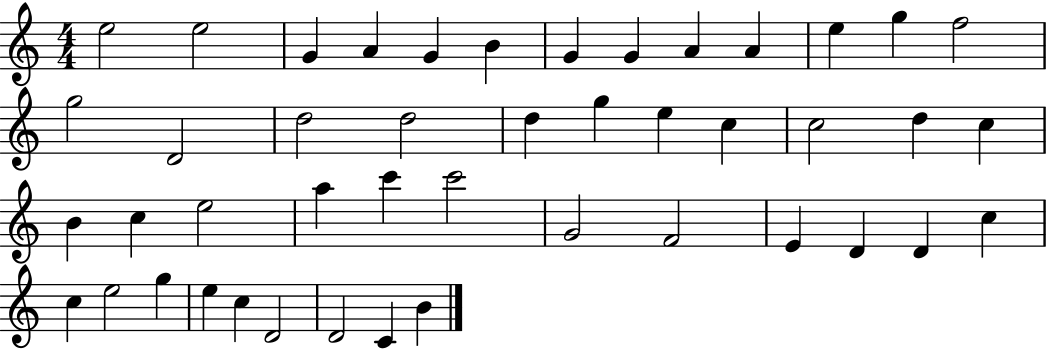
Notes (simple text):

E5/h E5/h G4/q A4/q G4/q B4/q G4/q G4/q A4/q A4/q E5/q G5/q F5/h G5/h D4/h D5/h D5/h D5/q G5/q E5/q C5/q C5/h D5/q C5/q B4/q C5/q E5/h A5/q C6/q C6/h G4/h F4/h E4/q D4/q D4/q C5/q C5/q E5/h G5/q E5/q C5/q D4/h D4/h C4/q B4/q